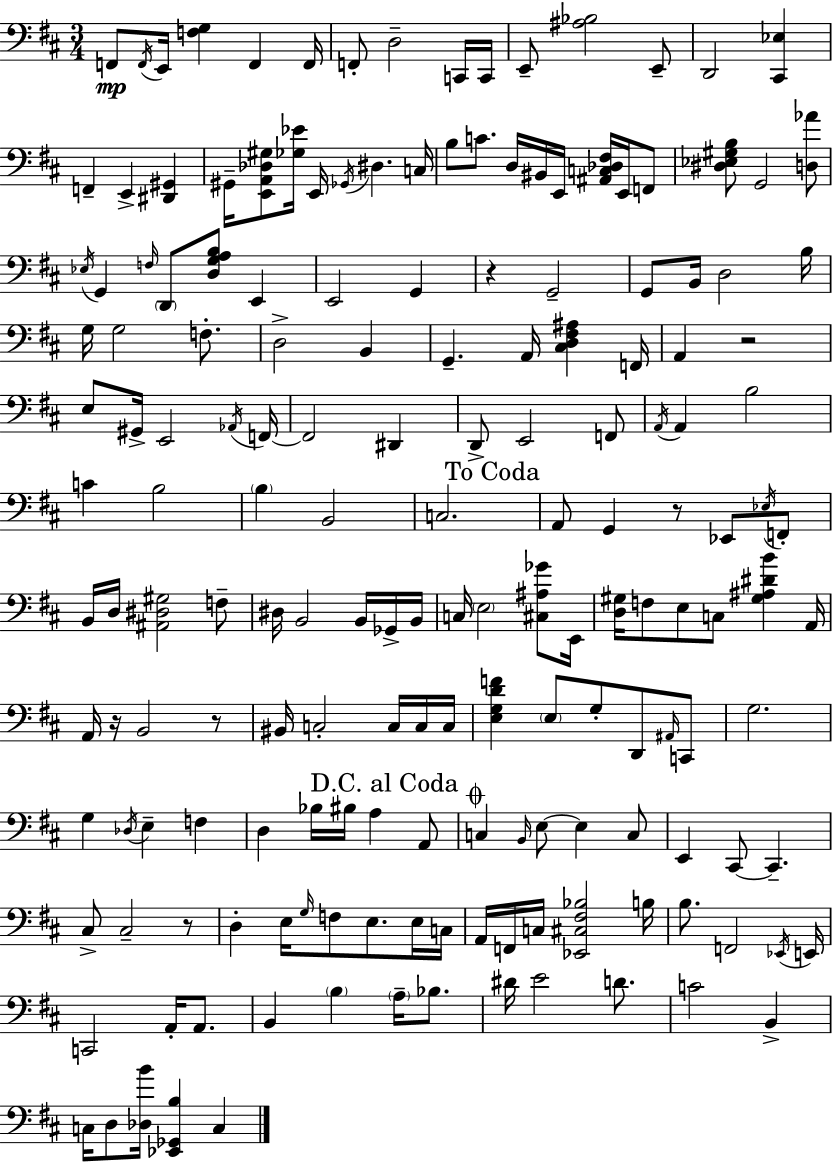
X:1
T:
M:3/4
L:1/8
K:D clef=bass
!mp!=F,, {/=F,,/2} E,,/2 [=F,G,]2 =F,,2 =F,,/2 | .=F,, !tenuto!D,4 =C,,/2 =C,,/2 | !tenuto!E,, [^A,_B,]4 !tenuto!E,, | D,,4 [C,,_E,]2 |
!tenuto!=F,,2 !accent!E,,2 [^D,,^G,,]2 | !tenuto!^G,,/2 [E,,A,,_D,^G,] [_G,_E]/2 =E,,/2 {/_G,,/2} ^D,3 =C,/2 | B, =C3/2 D,/2 ^B,,/2 E,,/2 [^A,,=C,_D,F,]/2 E,,/2 =F,, | [^D,_E,^G,B,] =G,,4 [=D,_A] |
{/_E,/2} G,,2 {=F,/2} D,, [D,G,A,B,] =E,,2 | E,,4 G,,2 | z2 !tenuto!G,,4 | G,, B,,/2 D,4 B,/2 |
G,/2 G,4 .=F,3/2 | !accent!D,4 B,,2 | !tenuto!G,,3 A,,/2 [C,D,F,^A,]2 =F,,/2 | A,,2 z4 |
E, !accent!^G,,/2 E,,4 {/_A,,/2} =F,,/2- | =F,,4 ^D,,2 | !accent!D,, E,,4 =F,, | {/A,,/2} A,,2 B,4 |
=C2 B,4 | B,2 B,,4 | =C,6 "^To Coda"| A,, G,,2 z _E,, {/_E,/2} .=F,, |
B,,/2 D,/2 [^A,,^D,^G,]4 !tenuto!=F, | ^D,/2 B,,4 B,,/2 !accent!_G,,/2 B,,/2 | =C,/2 E,4 [^C,^A,_G] E,,/2 | [D,^G,]/2 =F, E, =C, [^G,^A,^DB]2 =A,,/2 |
A,,/2 z/2 B,,4 z | ^B,,/2 .=C,4 =C,/2 =C,/2 =C,/2 | [E,G,D=F]2 E, .G, D,, {^A,,/2} =C,, | G,6 |
G,2 {/_D,/2} !tenuto!E,2 =F,2 | D,2 _B,/2 ^B,/2 A,2 A,, "^D.C. al Coda"| !coda!=C,2 {B,,/2} E,- E,2 =C, | E,,2 C,,- !tenuto!C,,3 |
!accent!C, !tenuto!C,4 z | .D,2 E,/2 {G,/2} =F, E,3/2 E,/2 =C,/2 | A,,/2 =F,,/2 =C,/2 [_E,,^C,^F,_B,]4 =B,/2 | B,3/2 =F,,4 {/_E,,/2} =E,,/2 |
=C,,4 .A,,/2 A,,3/2 | B,,2 B,2 !tenuto!A,/2 _B,3/2 | ^D/2 E4 =D3/2 | =C4 !accent!B,,2 |
=C,/2 D, [_D,B]/2 [_E,,_G,,B,]2 =C,2 |]